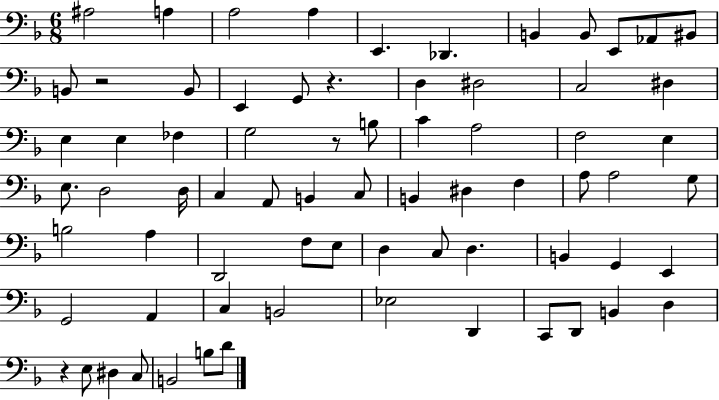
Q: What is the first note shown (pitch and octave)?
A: A#3